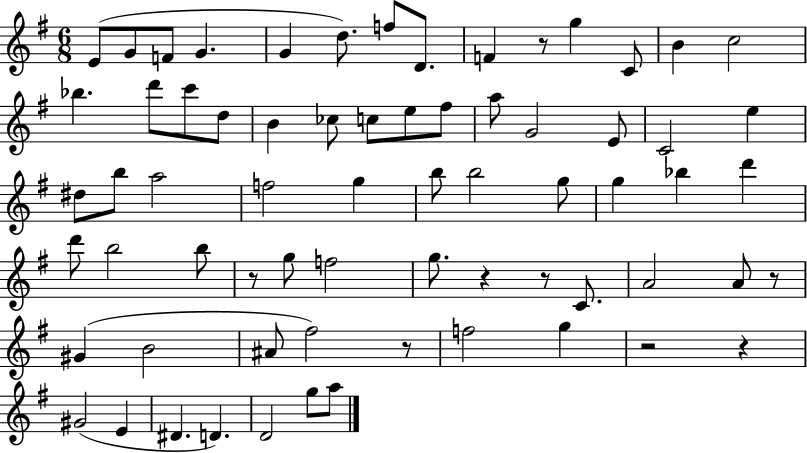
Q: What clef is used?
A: treble